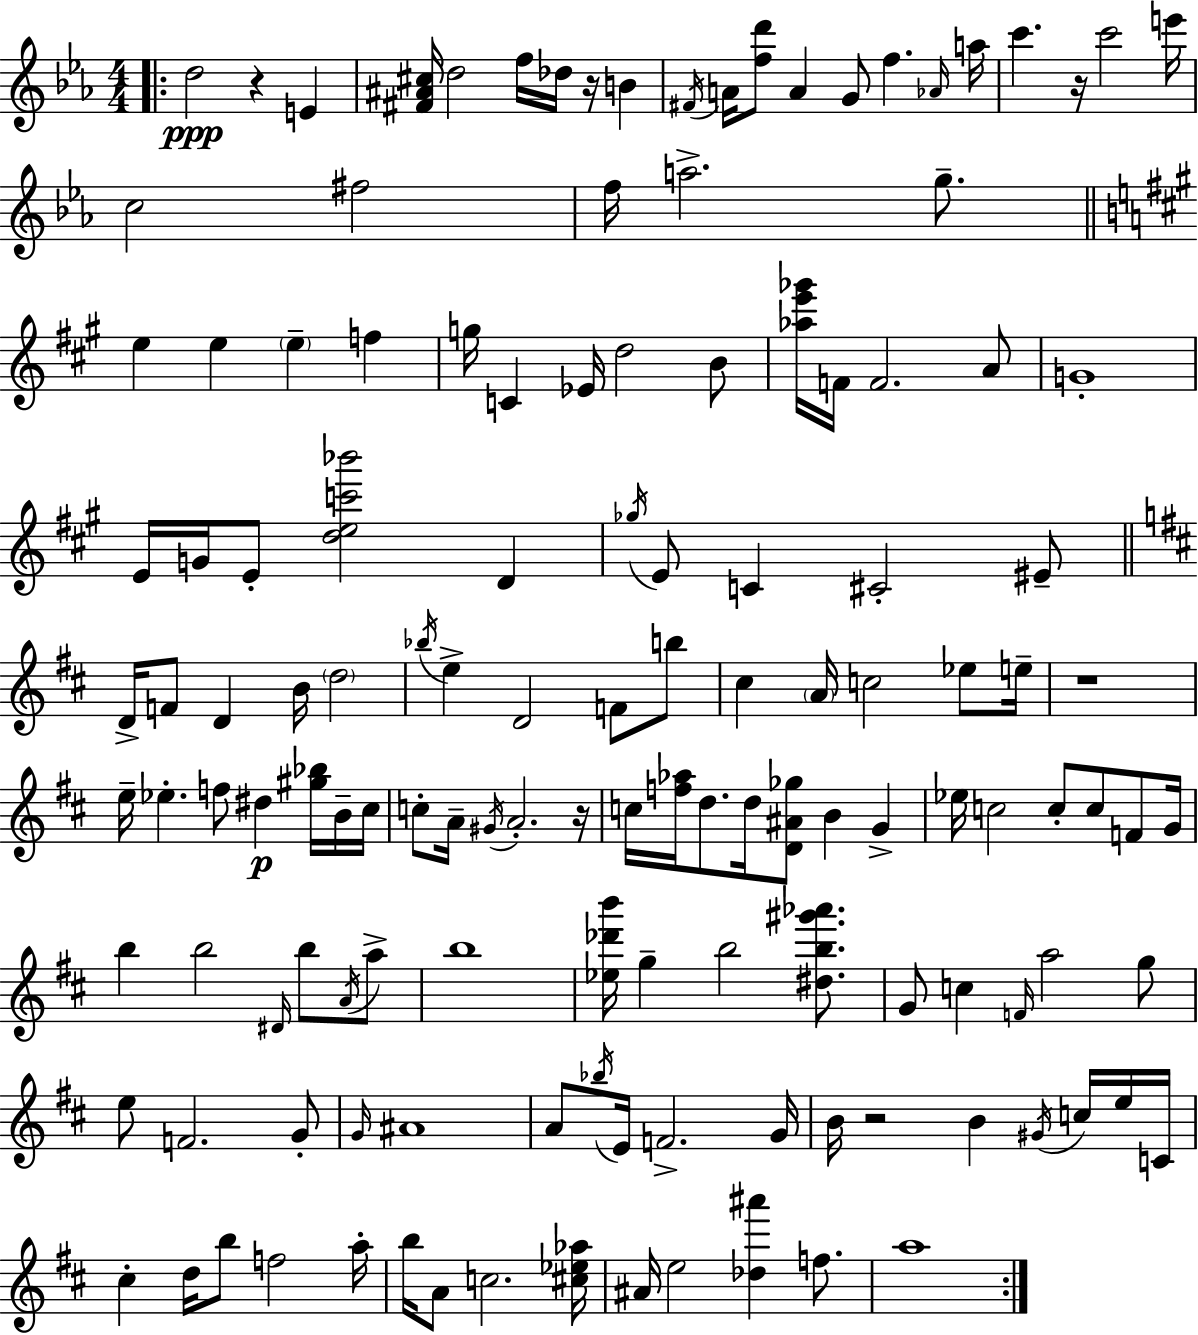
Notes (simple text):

D5/h R/q E4/q [F#4,A#4,C#5]/s D5/h F5/s Db5/s R/s B4/q {F#4/s} A4/s [F5,D6]/e A4/q G4/e F5/q. {Ab4/s} A5/s C6/q. R/s C6/h E6/s C5/h F#5/h F5/s A5/h. G5/e. E5/q E5/q E5/q F5/q G5/s C4/q Eb4/s D5/h B4/e [Ab5,E6,Gb6]/s F4/s F4/h. A4/e G4/w E4/s G4/s E4/e [D5,E5,C6,Bb6]/h D4/q {Gb5/s} E4/e C4/q C#4/h E#4/e D4/s F4/e D4/q B4/s D5/h {Bb5/s} E5/q D4/h F4/e B5/e C#5/q A4/s C5/h Eb5/e E5/s R/w E5/s Eb5/q. F5/e D#5/q [G#5,Bb5]/s B4/s C#5/s C5/e A4/s {G#4/s} A4/h. R/s C5/s [F5,Ab5]/s D5/e. D5/s [D4,A#4,Gb5]/e B4/q G4/q Eb5/s C5/h C5/e C5/e F4/e G4/s B5/q B5/h {D#4/s} B5/e {A4/s} A5/e B5/w [Eb5,Db6,B6]/s G5/q B5/h [D#5,B5,G#6,Ab6]/e. G4/e C5/q {F4/s} A5/h G5/e E5/e F4/h. G4/e {G4/s} A#4/w A4/e {Bb5/s} E4/s F4/h. G4/s B4/s R/h B4/q {G#4/s} C5/s E5/s C4/s C#5/q D5/s B5/e F5/h A5/s B5/s A4/e C5/h. [C#5,Eb5,Ab5]/s A#4/s E5/h [Db5,A#6]/q F5/e. A5/w